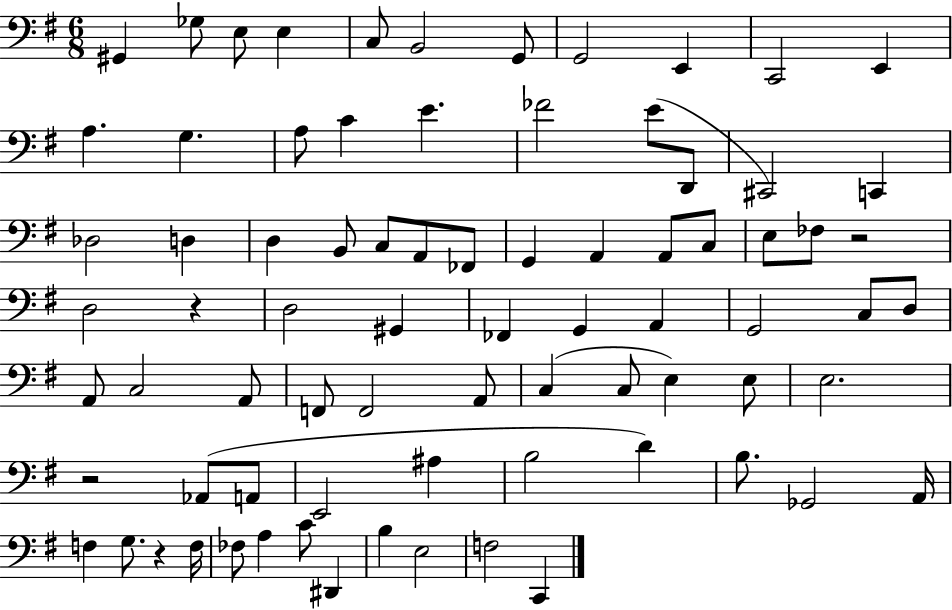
G#2/q Gb3/e E3/e E3/q C3/e B2/h G2/e G2/h E2/q C2/h E2/q A3/q. G3/q. A3/e C4/q E4/q. Fb4/h E4/e D2/e C#2/h C2/q Db3/h D3/q D3/q B2/e C3/e A2/e Fb2/e G2/q A2/q A2/e C3/e E3/e Fb3/e R/h D3/h R/q D3/h G#2/q Fb2/q G2/q A2/q G2/h C3/e D3/e A2/e C3/h A2/e F2/e F2/h A2/e C3/q C3/e E3/q E3/e E3/h. R/h Ab2/e A2/e E2/h A#3/q B3/h D4/q B3/e. Gb2/h A2/s F3/q G3/e. R/q F3/s Fb3/e A3/q C4/e D#2/q B3/q E3/h F3/h C2/q